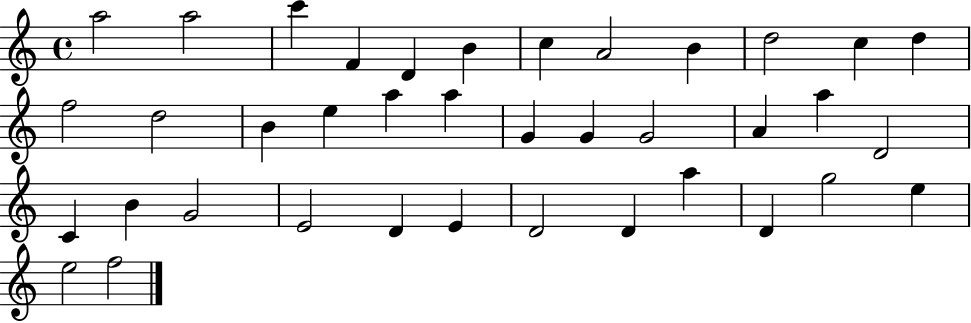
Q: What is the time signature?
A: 4/4